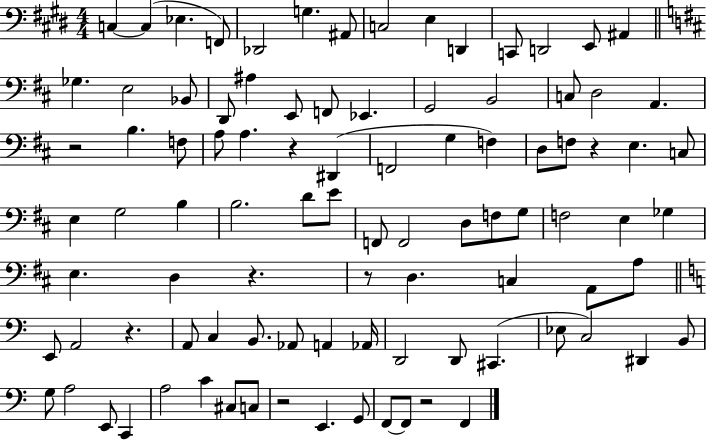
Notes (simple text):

C3/q C3/q Eb3/q. F2/e Db2/h G3/q. A#2/e C3/h E3/q D2/q C2/e D2/h E2/e A#2/q Gb3/q. E3/h Bb2/e D2/e A#3/q E2/e F2/e Eb2/q. G2/h B2/h C3/e D3/h A2/q. R/h B3/q. F3/e A3/e A3/q. R/q D#2/q F2/h G3/q F3/q D3/e F3/e R/q E3/q. C3/e E3/q G3/h B3/q B3/h. D4/e E4/e F2/e F2/h D3/e F3/e G3/e F3/h E3/q Gb3/q E3/q. D3/q R/q. R/e D3/q. C3/q A2/e A3/e E2/e A2/h R/q. A2/e C3/q B2/e. Ab2/e A2/q Ab2/s D2/h D2/e C#2/q. Eb3/e C3/h D#2/q B2/e G3/e A3/h E2/e C2/q A3/h C4/q C#3/e C3/e R/h E2/q. G2/e F2/e F2/e R/h F2/q